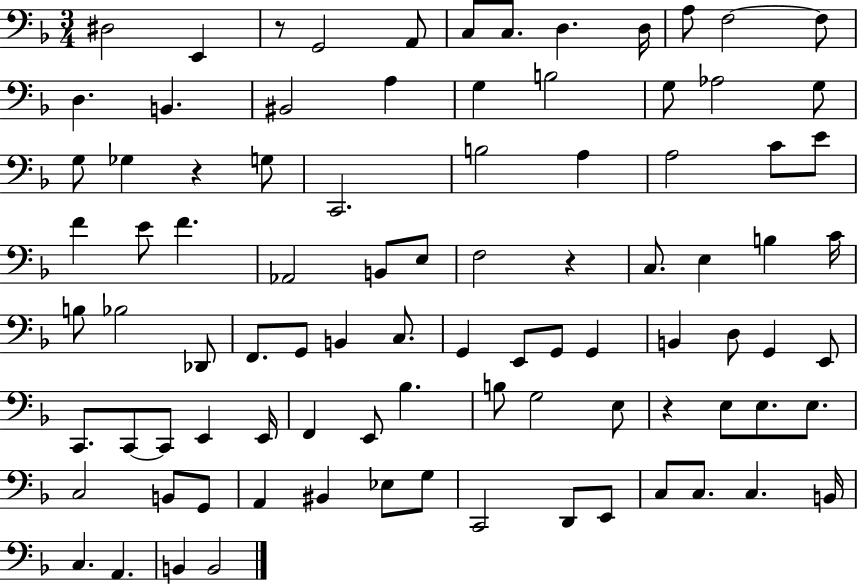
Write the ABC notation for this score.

X:1
T:
M:3/4
L:1/8
K:F clef=bass
^D,4 E,,2 | z G,,4 A,, | C, C,3/2 D,3 D,/2 | A, F,4- F, |
D,3 =B,,3 | ^B,,4 A,2 | G,2 =B,4 | G, _A,4 G, |
G, _G,2 z2 =G, | C,,6 | =B,4 A,2 | A,4 C E |
F2 E F3 | _A,,4 =B,, E, | F,4 z2 | C,3/2 E,2 =B,2 C/2 |
=B, _B,4 _D,, | F,,3/2 G,, =B,,2 C,3/2 | G,,2 E,, G,, G,,2 | =B,,2 D, G,,2 E,, |
C,,3/2 C,,- C,, E,,2 E,,/2 | F,,2 E,, B,3 | =B, G,4 E, | z2 E, E,3/2 E,3/2 |
C,4 =B,, G,, | A,,2 ^B,,2 _E, G, | C,,4 D,, E,, | C, C,3/2 C,3 =B,,/2 |
C,3 A,,3 | =B,,2 =B,,4 |]